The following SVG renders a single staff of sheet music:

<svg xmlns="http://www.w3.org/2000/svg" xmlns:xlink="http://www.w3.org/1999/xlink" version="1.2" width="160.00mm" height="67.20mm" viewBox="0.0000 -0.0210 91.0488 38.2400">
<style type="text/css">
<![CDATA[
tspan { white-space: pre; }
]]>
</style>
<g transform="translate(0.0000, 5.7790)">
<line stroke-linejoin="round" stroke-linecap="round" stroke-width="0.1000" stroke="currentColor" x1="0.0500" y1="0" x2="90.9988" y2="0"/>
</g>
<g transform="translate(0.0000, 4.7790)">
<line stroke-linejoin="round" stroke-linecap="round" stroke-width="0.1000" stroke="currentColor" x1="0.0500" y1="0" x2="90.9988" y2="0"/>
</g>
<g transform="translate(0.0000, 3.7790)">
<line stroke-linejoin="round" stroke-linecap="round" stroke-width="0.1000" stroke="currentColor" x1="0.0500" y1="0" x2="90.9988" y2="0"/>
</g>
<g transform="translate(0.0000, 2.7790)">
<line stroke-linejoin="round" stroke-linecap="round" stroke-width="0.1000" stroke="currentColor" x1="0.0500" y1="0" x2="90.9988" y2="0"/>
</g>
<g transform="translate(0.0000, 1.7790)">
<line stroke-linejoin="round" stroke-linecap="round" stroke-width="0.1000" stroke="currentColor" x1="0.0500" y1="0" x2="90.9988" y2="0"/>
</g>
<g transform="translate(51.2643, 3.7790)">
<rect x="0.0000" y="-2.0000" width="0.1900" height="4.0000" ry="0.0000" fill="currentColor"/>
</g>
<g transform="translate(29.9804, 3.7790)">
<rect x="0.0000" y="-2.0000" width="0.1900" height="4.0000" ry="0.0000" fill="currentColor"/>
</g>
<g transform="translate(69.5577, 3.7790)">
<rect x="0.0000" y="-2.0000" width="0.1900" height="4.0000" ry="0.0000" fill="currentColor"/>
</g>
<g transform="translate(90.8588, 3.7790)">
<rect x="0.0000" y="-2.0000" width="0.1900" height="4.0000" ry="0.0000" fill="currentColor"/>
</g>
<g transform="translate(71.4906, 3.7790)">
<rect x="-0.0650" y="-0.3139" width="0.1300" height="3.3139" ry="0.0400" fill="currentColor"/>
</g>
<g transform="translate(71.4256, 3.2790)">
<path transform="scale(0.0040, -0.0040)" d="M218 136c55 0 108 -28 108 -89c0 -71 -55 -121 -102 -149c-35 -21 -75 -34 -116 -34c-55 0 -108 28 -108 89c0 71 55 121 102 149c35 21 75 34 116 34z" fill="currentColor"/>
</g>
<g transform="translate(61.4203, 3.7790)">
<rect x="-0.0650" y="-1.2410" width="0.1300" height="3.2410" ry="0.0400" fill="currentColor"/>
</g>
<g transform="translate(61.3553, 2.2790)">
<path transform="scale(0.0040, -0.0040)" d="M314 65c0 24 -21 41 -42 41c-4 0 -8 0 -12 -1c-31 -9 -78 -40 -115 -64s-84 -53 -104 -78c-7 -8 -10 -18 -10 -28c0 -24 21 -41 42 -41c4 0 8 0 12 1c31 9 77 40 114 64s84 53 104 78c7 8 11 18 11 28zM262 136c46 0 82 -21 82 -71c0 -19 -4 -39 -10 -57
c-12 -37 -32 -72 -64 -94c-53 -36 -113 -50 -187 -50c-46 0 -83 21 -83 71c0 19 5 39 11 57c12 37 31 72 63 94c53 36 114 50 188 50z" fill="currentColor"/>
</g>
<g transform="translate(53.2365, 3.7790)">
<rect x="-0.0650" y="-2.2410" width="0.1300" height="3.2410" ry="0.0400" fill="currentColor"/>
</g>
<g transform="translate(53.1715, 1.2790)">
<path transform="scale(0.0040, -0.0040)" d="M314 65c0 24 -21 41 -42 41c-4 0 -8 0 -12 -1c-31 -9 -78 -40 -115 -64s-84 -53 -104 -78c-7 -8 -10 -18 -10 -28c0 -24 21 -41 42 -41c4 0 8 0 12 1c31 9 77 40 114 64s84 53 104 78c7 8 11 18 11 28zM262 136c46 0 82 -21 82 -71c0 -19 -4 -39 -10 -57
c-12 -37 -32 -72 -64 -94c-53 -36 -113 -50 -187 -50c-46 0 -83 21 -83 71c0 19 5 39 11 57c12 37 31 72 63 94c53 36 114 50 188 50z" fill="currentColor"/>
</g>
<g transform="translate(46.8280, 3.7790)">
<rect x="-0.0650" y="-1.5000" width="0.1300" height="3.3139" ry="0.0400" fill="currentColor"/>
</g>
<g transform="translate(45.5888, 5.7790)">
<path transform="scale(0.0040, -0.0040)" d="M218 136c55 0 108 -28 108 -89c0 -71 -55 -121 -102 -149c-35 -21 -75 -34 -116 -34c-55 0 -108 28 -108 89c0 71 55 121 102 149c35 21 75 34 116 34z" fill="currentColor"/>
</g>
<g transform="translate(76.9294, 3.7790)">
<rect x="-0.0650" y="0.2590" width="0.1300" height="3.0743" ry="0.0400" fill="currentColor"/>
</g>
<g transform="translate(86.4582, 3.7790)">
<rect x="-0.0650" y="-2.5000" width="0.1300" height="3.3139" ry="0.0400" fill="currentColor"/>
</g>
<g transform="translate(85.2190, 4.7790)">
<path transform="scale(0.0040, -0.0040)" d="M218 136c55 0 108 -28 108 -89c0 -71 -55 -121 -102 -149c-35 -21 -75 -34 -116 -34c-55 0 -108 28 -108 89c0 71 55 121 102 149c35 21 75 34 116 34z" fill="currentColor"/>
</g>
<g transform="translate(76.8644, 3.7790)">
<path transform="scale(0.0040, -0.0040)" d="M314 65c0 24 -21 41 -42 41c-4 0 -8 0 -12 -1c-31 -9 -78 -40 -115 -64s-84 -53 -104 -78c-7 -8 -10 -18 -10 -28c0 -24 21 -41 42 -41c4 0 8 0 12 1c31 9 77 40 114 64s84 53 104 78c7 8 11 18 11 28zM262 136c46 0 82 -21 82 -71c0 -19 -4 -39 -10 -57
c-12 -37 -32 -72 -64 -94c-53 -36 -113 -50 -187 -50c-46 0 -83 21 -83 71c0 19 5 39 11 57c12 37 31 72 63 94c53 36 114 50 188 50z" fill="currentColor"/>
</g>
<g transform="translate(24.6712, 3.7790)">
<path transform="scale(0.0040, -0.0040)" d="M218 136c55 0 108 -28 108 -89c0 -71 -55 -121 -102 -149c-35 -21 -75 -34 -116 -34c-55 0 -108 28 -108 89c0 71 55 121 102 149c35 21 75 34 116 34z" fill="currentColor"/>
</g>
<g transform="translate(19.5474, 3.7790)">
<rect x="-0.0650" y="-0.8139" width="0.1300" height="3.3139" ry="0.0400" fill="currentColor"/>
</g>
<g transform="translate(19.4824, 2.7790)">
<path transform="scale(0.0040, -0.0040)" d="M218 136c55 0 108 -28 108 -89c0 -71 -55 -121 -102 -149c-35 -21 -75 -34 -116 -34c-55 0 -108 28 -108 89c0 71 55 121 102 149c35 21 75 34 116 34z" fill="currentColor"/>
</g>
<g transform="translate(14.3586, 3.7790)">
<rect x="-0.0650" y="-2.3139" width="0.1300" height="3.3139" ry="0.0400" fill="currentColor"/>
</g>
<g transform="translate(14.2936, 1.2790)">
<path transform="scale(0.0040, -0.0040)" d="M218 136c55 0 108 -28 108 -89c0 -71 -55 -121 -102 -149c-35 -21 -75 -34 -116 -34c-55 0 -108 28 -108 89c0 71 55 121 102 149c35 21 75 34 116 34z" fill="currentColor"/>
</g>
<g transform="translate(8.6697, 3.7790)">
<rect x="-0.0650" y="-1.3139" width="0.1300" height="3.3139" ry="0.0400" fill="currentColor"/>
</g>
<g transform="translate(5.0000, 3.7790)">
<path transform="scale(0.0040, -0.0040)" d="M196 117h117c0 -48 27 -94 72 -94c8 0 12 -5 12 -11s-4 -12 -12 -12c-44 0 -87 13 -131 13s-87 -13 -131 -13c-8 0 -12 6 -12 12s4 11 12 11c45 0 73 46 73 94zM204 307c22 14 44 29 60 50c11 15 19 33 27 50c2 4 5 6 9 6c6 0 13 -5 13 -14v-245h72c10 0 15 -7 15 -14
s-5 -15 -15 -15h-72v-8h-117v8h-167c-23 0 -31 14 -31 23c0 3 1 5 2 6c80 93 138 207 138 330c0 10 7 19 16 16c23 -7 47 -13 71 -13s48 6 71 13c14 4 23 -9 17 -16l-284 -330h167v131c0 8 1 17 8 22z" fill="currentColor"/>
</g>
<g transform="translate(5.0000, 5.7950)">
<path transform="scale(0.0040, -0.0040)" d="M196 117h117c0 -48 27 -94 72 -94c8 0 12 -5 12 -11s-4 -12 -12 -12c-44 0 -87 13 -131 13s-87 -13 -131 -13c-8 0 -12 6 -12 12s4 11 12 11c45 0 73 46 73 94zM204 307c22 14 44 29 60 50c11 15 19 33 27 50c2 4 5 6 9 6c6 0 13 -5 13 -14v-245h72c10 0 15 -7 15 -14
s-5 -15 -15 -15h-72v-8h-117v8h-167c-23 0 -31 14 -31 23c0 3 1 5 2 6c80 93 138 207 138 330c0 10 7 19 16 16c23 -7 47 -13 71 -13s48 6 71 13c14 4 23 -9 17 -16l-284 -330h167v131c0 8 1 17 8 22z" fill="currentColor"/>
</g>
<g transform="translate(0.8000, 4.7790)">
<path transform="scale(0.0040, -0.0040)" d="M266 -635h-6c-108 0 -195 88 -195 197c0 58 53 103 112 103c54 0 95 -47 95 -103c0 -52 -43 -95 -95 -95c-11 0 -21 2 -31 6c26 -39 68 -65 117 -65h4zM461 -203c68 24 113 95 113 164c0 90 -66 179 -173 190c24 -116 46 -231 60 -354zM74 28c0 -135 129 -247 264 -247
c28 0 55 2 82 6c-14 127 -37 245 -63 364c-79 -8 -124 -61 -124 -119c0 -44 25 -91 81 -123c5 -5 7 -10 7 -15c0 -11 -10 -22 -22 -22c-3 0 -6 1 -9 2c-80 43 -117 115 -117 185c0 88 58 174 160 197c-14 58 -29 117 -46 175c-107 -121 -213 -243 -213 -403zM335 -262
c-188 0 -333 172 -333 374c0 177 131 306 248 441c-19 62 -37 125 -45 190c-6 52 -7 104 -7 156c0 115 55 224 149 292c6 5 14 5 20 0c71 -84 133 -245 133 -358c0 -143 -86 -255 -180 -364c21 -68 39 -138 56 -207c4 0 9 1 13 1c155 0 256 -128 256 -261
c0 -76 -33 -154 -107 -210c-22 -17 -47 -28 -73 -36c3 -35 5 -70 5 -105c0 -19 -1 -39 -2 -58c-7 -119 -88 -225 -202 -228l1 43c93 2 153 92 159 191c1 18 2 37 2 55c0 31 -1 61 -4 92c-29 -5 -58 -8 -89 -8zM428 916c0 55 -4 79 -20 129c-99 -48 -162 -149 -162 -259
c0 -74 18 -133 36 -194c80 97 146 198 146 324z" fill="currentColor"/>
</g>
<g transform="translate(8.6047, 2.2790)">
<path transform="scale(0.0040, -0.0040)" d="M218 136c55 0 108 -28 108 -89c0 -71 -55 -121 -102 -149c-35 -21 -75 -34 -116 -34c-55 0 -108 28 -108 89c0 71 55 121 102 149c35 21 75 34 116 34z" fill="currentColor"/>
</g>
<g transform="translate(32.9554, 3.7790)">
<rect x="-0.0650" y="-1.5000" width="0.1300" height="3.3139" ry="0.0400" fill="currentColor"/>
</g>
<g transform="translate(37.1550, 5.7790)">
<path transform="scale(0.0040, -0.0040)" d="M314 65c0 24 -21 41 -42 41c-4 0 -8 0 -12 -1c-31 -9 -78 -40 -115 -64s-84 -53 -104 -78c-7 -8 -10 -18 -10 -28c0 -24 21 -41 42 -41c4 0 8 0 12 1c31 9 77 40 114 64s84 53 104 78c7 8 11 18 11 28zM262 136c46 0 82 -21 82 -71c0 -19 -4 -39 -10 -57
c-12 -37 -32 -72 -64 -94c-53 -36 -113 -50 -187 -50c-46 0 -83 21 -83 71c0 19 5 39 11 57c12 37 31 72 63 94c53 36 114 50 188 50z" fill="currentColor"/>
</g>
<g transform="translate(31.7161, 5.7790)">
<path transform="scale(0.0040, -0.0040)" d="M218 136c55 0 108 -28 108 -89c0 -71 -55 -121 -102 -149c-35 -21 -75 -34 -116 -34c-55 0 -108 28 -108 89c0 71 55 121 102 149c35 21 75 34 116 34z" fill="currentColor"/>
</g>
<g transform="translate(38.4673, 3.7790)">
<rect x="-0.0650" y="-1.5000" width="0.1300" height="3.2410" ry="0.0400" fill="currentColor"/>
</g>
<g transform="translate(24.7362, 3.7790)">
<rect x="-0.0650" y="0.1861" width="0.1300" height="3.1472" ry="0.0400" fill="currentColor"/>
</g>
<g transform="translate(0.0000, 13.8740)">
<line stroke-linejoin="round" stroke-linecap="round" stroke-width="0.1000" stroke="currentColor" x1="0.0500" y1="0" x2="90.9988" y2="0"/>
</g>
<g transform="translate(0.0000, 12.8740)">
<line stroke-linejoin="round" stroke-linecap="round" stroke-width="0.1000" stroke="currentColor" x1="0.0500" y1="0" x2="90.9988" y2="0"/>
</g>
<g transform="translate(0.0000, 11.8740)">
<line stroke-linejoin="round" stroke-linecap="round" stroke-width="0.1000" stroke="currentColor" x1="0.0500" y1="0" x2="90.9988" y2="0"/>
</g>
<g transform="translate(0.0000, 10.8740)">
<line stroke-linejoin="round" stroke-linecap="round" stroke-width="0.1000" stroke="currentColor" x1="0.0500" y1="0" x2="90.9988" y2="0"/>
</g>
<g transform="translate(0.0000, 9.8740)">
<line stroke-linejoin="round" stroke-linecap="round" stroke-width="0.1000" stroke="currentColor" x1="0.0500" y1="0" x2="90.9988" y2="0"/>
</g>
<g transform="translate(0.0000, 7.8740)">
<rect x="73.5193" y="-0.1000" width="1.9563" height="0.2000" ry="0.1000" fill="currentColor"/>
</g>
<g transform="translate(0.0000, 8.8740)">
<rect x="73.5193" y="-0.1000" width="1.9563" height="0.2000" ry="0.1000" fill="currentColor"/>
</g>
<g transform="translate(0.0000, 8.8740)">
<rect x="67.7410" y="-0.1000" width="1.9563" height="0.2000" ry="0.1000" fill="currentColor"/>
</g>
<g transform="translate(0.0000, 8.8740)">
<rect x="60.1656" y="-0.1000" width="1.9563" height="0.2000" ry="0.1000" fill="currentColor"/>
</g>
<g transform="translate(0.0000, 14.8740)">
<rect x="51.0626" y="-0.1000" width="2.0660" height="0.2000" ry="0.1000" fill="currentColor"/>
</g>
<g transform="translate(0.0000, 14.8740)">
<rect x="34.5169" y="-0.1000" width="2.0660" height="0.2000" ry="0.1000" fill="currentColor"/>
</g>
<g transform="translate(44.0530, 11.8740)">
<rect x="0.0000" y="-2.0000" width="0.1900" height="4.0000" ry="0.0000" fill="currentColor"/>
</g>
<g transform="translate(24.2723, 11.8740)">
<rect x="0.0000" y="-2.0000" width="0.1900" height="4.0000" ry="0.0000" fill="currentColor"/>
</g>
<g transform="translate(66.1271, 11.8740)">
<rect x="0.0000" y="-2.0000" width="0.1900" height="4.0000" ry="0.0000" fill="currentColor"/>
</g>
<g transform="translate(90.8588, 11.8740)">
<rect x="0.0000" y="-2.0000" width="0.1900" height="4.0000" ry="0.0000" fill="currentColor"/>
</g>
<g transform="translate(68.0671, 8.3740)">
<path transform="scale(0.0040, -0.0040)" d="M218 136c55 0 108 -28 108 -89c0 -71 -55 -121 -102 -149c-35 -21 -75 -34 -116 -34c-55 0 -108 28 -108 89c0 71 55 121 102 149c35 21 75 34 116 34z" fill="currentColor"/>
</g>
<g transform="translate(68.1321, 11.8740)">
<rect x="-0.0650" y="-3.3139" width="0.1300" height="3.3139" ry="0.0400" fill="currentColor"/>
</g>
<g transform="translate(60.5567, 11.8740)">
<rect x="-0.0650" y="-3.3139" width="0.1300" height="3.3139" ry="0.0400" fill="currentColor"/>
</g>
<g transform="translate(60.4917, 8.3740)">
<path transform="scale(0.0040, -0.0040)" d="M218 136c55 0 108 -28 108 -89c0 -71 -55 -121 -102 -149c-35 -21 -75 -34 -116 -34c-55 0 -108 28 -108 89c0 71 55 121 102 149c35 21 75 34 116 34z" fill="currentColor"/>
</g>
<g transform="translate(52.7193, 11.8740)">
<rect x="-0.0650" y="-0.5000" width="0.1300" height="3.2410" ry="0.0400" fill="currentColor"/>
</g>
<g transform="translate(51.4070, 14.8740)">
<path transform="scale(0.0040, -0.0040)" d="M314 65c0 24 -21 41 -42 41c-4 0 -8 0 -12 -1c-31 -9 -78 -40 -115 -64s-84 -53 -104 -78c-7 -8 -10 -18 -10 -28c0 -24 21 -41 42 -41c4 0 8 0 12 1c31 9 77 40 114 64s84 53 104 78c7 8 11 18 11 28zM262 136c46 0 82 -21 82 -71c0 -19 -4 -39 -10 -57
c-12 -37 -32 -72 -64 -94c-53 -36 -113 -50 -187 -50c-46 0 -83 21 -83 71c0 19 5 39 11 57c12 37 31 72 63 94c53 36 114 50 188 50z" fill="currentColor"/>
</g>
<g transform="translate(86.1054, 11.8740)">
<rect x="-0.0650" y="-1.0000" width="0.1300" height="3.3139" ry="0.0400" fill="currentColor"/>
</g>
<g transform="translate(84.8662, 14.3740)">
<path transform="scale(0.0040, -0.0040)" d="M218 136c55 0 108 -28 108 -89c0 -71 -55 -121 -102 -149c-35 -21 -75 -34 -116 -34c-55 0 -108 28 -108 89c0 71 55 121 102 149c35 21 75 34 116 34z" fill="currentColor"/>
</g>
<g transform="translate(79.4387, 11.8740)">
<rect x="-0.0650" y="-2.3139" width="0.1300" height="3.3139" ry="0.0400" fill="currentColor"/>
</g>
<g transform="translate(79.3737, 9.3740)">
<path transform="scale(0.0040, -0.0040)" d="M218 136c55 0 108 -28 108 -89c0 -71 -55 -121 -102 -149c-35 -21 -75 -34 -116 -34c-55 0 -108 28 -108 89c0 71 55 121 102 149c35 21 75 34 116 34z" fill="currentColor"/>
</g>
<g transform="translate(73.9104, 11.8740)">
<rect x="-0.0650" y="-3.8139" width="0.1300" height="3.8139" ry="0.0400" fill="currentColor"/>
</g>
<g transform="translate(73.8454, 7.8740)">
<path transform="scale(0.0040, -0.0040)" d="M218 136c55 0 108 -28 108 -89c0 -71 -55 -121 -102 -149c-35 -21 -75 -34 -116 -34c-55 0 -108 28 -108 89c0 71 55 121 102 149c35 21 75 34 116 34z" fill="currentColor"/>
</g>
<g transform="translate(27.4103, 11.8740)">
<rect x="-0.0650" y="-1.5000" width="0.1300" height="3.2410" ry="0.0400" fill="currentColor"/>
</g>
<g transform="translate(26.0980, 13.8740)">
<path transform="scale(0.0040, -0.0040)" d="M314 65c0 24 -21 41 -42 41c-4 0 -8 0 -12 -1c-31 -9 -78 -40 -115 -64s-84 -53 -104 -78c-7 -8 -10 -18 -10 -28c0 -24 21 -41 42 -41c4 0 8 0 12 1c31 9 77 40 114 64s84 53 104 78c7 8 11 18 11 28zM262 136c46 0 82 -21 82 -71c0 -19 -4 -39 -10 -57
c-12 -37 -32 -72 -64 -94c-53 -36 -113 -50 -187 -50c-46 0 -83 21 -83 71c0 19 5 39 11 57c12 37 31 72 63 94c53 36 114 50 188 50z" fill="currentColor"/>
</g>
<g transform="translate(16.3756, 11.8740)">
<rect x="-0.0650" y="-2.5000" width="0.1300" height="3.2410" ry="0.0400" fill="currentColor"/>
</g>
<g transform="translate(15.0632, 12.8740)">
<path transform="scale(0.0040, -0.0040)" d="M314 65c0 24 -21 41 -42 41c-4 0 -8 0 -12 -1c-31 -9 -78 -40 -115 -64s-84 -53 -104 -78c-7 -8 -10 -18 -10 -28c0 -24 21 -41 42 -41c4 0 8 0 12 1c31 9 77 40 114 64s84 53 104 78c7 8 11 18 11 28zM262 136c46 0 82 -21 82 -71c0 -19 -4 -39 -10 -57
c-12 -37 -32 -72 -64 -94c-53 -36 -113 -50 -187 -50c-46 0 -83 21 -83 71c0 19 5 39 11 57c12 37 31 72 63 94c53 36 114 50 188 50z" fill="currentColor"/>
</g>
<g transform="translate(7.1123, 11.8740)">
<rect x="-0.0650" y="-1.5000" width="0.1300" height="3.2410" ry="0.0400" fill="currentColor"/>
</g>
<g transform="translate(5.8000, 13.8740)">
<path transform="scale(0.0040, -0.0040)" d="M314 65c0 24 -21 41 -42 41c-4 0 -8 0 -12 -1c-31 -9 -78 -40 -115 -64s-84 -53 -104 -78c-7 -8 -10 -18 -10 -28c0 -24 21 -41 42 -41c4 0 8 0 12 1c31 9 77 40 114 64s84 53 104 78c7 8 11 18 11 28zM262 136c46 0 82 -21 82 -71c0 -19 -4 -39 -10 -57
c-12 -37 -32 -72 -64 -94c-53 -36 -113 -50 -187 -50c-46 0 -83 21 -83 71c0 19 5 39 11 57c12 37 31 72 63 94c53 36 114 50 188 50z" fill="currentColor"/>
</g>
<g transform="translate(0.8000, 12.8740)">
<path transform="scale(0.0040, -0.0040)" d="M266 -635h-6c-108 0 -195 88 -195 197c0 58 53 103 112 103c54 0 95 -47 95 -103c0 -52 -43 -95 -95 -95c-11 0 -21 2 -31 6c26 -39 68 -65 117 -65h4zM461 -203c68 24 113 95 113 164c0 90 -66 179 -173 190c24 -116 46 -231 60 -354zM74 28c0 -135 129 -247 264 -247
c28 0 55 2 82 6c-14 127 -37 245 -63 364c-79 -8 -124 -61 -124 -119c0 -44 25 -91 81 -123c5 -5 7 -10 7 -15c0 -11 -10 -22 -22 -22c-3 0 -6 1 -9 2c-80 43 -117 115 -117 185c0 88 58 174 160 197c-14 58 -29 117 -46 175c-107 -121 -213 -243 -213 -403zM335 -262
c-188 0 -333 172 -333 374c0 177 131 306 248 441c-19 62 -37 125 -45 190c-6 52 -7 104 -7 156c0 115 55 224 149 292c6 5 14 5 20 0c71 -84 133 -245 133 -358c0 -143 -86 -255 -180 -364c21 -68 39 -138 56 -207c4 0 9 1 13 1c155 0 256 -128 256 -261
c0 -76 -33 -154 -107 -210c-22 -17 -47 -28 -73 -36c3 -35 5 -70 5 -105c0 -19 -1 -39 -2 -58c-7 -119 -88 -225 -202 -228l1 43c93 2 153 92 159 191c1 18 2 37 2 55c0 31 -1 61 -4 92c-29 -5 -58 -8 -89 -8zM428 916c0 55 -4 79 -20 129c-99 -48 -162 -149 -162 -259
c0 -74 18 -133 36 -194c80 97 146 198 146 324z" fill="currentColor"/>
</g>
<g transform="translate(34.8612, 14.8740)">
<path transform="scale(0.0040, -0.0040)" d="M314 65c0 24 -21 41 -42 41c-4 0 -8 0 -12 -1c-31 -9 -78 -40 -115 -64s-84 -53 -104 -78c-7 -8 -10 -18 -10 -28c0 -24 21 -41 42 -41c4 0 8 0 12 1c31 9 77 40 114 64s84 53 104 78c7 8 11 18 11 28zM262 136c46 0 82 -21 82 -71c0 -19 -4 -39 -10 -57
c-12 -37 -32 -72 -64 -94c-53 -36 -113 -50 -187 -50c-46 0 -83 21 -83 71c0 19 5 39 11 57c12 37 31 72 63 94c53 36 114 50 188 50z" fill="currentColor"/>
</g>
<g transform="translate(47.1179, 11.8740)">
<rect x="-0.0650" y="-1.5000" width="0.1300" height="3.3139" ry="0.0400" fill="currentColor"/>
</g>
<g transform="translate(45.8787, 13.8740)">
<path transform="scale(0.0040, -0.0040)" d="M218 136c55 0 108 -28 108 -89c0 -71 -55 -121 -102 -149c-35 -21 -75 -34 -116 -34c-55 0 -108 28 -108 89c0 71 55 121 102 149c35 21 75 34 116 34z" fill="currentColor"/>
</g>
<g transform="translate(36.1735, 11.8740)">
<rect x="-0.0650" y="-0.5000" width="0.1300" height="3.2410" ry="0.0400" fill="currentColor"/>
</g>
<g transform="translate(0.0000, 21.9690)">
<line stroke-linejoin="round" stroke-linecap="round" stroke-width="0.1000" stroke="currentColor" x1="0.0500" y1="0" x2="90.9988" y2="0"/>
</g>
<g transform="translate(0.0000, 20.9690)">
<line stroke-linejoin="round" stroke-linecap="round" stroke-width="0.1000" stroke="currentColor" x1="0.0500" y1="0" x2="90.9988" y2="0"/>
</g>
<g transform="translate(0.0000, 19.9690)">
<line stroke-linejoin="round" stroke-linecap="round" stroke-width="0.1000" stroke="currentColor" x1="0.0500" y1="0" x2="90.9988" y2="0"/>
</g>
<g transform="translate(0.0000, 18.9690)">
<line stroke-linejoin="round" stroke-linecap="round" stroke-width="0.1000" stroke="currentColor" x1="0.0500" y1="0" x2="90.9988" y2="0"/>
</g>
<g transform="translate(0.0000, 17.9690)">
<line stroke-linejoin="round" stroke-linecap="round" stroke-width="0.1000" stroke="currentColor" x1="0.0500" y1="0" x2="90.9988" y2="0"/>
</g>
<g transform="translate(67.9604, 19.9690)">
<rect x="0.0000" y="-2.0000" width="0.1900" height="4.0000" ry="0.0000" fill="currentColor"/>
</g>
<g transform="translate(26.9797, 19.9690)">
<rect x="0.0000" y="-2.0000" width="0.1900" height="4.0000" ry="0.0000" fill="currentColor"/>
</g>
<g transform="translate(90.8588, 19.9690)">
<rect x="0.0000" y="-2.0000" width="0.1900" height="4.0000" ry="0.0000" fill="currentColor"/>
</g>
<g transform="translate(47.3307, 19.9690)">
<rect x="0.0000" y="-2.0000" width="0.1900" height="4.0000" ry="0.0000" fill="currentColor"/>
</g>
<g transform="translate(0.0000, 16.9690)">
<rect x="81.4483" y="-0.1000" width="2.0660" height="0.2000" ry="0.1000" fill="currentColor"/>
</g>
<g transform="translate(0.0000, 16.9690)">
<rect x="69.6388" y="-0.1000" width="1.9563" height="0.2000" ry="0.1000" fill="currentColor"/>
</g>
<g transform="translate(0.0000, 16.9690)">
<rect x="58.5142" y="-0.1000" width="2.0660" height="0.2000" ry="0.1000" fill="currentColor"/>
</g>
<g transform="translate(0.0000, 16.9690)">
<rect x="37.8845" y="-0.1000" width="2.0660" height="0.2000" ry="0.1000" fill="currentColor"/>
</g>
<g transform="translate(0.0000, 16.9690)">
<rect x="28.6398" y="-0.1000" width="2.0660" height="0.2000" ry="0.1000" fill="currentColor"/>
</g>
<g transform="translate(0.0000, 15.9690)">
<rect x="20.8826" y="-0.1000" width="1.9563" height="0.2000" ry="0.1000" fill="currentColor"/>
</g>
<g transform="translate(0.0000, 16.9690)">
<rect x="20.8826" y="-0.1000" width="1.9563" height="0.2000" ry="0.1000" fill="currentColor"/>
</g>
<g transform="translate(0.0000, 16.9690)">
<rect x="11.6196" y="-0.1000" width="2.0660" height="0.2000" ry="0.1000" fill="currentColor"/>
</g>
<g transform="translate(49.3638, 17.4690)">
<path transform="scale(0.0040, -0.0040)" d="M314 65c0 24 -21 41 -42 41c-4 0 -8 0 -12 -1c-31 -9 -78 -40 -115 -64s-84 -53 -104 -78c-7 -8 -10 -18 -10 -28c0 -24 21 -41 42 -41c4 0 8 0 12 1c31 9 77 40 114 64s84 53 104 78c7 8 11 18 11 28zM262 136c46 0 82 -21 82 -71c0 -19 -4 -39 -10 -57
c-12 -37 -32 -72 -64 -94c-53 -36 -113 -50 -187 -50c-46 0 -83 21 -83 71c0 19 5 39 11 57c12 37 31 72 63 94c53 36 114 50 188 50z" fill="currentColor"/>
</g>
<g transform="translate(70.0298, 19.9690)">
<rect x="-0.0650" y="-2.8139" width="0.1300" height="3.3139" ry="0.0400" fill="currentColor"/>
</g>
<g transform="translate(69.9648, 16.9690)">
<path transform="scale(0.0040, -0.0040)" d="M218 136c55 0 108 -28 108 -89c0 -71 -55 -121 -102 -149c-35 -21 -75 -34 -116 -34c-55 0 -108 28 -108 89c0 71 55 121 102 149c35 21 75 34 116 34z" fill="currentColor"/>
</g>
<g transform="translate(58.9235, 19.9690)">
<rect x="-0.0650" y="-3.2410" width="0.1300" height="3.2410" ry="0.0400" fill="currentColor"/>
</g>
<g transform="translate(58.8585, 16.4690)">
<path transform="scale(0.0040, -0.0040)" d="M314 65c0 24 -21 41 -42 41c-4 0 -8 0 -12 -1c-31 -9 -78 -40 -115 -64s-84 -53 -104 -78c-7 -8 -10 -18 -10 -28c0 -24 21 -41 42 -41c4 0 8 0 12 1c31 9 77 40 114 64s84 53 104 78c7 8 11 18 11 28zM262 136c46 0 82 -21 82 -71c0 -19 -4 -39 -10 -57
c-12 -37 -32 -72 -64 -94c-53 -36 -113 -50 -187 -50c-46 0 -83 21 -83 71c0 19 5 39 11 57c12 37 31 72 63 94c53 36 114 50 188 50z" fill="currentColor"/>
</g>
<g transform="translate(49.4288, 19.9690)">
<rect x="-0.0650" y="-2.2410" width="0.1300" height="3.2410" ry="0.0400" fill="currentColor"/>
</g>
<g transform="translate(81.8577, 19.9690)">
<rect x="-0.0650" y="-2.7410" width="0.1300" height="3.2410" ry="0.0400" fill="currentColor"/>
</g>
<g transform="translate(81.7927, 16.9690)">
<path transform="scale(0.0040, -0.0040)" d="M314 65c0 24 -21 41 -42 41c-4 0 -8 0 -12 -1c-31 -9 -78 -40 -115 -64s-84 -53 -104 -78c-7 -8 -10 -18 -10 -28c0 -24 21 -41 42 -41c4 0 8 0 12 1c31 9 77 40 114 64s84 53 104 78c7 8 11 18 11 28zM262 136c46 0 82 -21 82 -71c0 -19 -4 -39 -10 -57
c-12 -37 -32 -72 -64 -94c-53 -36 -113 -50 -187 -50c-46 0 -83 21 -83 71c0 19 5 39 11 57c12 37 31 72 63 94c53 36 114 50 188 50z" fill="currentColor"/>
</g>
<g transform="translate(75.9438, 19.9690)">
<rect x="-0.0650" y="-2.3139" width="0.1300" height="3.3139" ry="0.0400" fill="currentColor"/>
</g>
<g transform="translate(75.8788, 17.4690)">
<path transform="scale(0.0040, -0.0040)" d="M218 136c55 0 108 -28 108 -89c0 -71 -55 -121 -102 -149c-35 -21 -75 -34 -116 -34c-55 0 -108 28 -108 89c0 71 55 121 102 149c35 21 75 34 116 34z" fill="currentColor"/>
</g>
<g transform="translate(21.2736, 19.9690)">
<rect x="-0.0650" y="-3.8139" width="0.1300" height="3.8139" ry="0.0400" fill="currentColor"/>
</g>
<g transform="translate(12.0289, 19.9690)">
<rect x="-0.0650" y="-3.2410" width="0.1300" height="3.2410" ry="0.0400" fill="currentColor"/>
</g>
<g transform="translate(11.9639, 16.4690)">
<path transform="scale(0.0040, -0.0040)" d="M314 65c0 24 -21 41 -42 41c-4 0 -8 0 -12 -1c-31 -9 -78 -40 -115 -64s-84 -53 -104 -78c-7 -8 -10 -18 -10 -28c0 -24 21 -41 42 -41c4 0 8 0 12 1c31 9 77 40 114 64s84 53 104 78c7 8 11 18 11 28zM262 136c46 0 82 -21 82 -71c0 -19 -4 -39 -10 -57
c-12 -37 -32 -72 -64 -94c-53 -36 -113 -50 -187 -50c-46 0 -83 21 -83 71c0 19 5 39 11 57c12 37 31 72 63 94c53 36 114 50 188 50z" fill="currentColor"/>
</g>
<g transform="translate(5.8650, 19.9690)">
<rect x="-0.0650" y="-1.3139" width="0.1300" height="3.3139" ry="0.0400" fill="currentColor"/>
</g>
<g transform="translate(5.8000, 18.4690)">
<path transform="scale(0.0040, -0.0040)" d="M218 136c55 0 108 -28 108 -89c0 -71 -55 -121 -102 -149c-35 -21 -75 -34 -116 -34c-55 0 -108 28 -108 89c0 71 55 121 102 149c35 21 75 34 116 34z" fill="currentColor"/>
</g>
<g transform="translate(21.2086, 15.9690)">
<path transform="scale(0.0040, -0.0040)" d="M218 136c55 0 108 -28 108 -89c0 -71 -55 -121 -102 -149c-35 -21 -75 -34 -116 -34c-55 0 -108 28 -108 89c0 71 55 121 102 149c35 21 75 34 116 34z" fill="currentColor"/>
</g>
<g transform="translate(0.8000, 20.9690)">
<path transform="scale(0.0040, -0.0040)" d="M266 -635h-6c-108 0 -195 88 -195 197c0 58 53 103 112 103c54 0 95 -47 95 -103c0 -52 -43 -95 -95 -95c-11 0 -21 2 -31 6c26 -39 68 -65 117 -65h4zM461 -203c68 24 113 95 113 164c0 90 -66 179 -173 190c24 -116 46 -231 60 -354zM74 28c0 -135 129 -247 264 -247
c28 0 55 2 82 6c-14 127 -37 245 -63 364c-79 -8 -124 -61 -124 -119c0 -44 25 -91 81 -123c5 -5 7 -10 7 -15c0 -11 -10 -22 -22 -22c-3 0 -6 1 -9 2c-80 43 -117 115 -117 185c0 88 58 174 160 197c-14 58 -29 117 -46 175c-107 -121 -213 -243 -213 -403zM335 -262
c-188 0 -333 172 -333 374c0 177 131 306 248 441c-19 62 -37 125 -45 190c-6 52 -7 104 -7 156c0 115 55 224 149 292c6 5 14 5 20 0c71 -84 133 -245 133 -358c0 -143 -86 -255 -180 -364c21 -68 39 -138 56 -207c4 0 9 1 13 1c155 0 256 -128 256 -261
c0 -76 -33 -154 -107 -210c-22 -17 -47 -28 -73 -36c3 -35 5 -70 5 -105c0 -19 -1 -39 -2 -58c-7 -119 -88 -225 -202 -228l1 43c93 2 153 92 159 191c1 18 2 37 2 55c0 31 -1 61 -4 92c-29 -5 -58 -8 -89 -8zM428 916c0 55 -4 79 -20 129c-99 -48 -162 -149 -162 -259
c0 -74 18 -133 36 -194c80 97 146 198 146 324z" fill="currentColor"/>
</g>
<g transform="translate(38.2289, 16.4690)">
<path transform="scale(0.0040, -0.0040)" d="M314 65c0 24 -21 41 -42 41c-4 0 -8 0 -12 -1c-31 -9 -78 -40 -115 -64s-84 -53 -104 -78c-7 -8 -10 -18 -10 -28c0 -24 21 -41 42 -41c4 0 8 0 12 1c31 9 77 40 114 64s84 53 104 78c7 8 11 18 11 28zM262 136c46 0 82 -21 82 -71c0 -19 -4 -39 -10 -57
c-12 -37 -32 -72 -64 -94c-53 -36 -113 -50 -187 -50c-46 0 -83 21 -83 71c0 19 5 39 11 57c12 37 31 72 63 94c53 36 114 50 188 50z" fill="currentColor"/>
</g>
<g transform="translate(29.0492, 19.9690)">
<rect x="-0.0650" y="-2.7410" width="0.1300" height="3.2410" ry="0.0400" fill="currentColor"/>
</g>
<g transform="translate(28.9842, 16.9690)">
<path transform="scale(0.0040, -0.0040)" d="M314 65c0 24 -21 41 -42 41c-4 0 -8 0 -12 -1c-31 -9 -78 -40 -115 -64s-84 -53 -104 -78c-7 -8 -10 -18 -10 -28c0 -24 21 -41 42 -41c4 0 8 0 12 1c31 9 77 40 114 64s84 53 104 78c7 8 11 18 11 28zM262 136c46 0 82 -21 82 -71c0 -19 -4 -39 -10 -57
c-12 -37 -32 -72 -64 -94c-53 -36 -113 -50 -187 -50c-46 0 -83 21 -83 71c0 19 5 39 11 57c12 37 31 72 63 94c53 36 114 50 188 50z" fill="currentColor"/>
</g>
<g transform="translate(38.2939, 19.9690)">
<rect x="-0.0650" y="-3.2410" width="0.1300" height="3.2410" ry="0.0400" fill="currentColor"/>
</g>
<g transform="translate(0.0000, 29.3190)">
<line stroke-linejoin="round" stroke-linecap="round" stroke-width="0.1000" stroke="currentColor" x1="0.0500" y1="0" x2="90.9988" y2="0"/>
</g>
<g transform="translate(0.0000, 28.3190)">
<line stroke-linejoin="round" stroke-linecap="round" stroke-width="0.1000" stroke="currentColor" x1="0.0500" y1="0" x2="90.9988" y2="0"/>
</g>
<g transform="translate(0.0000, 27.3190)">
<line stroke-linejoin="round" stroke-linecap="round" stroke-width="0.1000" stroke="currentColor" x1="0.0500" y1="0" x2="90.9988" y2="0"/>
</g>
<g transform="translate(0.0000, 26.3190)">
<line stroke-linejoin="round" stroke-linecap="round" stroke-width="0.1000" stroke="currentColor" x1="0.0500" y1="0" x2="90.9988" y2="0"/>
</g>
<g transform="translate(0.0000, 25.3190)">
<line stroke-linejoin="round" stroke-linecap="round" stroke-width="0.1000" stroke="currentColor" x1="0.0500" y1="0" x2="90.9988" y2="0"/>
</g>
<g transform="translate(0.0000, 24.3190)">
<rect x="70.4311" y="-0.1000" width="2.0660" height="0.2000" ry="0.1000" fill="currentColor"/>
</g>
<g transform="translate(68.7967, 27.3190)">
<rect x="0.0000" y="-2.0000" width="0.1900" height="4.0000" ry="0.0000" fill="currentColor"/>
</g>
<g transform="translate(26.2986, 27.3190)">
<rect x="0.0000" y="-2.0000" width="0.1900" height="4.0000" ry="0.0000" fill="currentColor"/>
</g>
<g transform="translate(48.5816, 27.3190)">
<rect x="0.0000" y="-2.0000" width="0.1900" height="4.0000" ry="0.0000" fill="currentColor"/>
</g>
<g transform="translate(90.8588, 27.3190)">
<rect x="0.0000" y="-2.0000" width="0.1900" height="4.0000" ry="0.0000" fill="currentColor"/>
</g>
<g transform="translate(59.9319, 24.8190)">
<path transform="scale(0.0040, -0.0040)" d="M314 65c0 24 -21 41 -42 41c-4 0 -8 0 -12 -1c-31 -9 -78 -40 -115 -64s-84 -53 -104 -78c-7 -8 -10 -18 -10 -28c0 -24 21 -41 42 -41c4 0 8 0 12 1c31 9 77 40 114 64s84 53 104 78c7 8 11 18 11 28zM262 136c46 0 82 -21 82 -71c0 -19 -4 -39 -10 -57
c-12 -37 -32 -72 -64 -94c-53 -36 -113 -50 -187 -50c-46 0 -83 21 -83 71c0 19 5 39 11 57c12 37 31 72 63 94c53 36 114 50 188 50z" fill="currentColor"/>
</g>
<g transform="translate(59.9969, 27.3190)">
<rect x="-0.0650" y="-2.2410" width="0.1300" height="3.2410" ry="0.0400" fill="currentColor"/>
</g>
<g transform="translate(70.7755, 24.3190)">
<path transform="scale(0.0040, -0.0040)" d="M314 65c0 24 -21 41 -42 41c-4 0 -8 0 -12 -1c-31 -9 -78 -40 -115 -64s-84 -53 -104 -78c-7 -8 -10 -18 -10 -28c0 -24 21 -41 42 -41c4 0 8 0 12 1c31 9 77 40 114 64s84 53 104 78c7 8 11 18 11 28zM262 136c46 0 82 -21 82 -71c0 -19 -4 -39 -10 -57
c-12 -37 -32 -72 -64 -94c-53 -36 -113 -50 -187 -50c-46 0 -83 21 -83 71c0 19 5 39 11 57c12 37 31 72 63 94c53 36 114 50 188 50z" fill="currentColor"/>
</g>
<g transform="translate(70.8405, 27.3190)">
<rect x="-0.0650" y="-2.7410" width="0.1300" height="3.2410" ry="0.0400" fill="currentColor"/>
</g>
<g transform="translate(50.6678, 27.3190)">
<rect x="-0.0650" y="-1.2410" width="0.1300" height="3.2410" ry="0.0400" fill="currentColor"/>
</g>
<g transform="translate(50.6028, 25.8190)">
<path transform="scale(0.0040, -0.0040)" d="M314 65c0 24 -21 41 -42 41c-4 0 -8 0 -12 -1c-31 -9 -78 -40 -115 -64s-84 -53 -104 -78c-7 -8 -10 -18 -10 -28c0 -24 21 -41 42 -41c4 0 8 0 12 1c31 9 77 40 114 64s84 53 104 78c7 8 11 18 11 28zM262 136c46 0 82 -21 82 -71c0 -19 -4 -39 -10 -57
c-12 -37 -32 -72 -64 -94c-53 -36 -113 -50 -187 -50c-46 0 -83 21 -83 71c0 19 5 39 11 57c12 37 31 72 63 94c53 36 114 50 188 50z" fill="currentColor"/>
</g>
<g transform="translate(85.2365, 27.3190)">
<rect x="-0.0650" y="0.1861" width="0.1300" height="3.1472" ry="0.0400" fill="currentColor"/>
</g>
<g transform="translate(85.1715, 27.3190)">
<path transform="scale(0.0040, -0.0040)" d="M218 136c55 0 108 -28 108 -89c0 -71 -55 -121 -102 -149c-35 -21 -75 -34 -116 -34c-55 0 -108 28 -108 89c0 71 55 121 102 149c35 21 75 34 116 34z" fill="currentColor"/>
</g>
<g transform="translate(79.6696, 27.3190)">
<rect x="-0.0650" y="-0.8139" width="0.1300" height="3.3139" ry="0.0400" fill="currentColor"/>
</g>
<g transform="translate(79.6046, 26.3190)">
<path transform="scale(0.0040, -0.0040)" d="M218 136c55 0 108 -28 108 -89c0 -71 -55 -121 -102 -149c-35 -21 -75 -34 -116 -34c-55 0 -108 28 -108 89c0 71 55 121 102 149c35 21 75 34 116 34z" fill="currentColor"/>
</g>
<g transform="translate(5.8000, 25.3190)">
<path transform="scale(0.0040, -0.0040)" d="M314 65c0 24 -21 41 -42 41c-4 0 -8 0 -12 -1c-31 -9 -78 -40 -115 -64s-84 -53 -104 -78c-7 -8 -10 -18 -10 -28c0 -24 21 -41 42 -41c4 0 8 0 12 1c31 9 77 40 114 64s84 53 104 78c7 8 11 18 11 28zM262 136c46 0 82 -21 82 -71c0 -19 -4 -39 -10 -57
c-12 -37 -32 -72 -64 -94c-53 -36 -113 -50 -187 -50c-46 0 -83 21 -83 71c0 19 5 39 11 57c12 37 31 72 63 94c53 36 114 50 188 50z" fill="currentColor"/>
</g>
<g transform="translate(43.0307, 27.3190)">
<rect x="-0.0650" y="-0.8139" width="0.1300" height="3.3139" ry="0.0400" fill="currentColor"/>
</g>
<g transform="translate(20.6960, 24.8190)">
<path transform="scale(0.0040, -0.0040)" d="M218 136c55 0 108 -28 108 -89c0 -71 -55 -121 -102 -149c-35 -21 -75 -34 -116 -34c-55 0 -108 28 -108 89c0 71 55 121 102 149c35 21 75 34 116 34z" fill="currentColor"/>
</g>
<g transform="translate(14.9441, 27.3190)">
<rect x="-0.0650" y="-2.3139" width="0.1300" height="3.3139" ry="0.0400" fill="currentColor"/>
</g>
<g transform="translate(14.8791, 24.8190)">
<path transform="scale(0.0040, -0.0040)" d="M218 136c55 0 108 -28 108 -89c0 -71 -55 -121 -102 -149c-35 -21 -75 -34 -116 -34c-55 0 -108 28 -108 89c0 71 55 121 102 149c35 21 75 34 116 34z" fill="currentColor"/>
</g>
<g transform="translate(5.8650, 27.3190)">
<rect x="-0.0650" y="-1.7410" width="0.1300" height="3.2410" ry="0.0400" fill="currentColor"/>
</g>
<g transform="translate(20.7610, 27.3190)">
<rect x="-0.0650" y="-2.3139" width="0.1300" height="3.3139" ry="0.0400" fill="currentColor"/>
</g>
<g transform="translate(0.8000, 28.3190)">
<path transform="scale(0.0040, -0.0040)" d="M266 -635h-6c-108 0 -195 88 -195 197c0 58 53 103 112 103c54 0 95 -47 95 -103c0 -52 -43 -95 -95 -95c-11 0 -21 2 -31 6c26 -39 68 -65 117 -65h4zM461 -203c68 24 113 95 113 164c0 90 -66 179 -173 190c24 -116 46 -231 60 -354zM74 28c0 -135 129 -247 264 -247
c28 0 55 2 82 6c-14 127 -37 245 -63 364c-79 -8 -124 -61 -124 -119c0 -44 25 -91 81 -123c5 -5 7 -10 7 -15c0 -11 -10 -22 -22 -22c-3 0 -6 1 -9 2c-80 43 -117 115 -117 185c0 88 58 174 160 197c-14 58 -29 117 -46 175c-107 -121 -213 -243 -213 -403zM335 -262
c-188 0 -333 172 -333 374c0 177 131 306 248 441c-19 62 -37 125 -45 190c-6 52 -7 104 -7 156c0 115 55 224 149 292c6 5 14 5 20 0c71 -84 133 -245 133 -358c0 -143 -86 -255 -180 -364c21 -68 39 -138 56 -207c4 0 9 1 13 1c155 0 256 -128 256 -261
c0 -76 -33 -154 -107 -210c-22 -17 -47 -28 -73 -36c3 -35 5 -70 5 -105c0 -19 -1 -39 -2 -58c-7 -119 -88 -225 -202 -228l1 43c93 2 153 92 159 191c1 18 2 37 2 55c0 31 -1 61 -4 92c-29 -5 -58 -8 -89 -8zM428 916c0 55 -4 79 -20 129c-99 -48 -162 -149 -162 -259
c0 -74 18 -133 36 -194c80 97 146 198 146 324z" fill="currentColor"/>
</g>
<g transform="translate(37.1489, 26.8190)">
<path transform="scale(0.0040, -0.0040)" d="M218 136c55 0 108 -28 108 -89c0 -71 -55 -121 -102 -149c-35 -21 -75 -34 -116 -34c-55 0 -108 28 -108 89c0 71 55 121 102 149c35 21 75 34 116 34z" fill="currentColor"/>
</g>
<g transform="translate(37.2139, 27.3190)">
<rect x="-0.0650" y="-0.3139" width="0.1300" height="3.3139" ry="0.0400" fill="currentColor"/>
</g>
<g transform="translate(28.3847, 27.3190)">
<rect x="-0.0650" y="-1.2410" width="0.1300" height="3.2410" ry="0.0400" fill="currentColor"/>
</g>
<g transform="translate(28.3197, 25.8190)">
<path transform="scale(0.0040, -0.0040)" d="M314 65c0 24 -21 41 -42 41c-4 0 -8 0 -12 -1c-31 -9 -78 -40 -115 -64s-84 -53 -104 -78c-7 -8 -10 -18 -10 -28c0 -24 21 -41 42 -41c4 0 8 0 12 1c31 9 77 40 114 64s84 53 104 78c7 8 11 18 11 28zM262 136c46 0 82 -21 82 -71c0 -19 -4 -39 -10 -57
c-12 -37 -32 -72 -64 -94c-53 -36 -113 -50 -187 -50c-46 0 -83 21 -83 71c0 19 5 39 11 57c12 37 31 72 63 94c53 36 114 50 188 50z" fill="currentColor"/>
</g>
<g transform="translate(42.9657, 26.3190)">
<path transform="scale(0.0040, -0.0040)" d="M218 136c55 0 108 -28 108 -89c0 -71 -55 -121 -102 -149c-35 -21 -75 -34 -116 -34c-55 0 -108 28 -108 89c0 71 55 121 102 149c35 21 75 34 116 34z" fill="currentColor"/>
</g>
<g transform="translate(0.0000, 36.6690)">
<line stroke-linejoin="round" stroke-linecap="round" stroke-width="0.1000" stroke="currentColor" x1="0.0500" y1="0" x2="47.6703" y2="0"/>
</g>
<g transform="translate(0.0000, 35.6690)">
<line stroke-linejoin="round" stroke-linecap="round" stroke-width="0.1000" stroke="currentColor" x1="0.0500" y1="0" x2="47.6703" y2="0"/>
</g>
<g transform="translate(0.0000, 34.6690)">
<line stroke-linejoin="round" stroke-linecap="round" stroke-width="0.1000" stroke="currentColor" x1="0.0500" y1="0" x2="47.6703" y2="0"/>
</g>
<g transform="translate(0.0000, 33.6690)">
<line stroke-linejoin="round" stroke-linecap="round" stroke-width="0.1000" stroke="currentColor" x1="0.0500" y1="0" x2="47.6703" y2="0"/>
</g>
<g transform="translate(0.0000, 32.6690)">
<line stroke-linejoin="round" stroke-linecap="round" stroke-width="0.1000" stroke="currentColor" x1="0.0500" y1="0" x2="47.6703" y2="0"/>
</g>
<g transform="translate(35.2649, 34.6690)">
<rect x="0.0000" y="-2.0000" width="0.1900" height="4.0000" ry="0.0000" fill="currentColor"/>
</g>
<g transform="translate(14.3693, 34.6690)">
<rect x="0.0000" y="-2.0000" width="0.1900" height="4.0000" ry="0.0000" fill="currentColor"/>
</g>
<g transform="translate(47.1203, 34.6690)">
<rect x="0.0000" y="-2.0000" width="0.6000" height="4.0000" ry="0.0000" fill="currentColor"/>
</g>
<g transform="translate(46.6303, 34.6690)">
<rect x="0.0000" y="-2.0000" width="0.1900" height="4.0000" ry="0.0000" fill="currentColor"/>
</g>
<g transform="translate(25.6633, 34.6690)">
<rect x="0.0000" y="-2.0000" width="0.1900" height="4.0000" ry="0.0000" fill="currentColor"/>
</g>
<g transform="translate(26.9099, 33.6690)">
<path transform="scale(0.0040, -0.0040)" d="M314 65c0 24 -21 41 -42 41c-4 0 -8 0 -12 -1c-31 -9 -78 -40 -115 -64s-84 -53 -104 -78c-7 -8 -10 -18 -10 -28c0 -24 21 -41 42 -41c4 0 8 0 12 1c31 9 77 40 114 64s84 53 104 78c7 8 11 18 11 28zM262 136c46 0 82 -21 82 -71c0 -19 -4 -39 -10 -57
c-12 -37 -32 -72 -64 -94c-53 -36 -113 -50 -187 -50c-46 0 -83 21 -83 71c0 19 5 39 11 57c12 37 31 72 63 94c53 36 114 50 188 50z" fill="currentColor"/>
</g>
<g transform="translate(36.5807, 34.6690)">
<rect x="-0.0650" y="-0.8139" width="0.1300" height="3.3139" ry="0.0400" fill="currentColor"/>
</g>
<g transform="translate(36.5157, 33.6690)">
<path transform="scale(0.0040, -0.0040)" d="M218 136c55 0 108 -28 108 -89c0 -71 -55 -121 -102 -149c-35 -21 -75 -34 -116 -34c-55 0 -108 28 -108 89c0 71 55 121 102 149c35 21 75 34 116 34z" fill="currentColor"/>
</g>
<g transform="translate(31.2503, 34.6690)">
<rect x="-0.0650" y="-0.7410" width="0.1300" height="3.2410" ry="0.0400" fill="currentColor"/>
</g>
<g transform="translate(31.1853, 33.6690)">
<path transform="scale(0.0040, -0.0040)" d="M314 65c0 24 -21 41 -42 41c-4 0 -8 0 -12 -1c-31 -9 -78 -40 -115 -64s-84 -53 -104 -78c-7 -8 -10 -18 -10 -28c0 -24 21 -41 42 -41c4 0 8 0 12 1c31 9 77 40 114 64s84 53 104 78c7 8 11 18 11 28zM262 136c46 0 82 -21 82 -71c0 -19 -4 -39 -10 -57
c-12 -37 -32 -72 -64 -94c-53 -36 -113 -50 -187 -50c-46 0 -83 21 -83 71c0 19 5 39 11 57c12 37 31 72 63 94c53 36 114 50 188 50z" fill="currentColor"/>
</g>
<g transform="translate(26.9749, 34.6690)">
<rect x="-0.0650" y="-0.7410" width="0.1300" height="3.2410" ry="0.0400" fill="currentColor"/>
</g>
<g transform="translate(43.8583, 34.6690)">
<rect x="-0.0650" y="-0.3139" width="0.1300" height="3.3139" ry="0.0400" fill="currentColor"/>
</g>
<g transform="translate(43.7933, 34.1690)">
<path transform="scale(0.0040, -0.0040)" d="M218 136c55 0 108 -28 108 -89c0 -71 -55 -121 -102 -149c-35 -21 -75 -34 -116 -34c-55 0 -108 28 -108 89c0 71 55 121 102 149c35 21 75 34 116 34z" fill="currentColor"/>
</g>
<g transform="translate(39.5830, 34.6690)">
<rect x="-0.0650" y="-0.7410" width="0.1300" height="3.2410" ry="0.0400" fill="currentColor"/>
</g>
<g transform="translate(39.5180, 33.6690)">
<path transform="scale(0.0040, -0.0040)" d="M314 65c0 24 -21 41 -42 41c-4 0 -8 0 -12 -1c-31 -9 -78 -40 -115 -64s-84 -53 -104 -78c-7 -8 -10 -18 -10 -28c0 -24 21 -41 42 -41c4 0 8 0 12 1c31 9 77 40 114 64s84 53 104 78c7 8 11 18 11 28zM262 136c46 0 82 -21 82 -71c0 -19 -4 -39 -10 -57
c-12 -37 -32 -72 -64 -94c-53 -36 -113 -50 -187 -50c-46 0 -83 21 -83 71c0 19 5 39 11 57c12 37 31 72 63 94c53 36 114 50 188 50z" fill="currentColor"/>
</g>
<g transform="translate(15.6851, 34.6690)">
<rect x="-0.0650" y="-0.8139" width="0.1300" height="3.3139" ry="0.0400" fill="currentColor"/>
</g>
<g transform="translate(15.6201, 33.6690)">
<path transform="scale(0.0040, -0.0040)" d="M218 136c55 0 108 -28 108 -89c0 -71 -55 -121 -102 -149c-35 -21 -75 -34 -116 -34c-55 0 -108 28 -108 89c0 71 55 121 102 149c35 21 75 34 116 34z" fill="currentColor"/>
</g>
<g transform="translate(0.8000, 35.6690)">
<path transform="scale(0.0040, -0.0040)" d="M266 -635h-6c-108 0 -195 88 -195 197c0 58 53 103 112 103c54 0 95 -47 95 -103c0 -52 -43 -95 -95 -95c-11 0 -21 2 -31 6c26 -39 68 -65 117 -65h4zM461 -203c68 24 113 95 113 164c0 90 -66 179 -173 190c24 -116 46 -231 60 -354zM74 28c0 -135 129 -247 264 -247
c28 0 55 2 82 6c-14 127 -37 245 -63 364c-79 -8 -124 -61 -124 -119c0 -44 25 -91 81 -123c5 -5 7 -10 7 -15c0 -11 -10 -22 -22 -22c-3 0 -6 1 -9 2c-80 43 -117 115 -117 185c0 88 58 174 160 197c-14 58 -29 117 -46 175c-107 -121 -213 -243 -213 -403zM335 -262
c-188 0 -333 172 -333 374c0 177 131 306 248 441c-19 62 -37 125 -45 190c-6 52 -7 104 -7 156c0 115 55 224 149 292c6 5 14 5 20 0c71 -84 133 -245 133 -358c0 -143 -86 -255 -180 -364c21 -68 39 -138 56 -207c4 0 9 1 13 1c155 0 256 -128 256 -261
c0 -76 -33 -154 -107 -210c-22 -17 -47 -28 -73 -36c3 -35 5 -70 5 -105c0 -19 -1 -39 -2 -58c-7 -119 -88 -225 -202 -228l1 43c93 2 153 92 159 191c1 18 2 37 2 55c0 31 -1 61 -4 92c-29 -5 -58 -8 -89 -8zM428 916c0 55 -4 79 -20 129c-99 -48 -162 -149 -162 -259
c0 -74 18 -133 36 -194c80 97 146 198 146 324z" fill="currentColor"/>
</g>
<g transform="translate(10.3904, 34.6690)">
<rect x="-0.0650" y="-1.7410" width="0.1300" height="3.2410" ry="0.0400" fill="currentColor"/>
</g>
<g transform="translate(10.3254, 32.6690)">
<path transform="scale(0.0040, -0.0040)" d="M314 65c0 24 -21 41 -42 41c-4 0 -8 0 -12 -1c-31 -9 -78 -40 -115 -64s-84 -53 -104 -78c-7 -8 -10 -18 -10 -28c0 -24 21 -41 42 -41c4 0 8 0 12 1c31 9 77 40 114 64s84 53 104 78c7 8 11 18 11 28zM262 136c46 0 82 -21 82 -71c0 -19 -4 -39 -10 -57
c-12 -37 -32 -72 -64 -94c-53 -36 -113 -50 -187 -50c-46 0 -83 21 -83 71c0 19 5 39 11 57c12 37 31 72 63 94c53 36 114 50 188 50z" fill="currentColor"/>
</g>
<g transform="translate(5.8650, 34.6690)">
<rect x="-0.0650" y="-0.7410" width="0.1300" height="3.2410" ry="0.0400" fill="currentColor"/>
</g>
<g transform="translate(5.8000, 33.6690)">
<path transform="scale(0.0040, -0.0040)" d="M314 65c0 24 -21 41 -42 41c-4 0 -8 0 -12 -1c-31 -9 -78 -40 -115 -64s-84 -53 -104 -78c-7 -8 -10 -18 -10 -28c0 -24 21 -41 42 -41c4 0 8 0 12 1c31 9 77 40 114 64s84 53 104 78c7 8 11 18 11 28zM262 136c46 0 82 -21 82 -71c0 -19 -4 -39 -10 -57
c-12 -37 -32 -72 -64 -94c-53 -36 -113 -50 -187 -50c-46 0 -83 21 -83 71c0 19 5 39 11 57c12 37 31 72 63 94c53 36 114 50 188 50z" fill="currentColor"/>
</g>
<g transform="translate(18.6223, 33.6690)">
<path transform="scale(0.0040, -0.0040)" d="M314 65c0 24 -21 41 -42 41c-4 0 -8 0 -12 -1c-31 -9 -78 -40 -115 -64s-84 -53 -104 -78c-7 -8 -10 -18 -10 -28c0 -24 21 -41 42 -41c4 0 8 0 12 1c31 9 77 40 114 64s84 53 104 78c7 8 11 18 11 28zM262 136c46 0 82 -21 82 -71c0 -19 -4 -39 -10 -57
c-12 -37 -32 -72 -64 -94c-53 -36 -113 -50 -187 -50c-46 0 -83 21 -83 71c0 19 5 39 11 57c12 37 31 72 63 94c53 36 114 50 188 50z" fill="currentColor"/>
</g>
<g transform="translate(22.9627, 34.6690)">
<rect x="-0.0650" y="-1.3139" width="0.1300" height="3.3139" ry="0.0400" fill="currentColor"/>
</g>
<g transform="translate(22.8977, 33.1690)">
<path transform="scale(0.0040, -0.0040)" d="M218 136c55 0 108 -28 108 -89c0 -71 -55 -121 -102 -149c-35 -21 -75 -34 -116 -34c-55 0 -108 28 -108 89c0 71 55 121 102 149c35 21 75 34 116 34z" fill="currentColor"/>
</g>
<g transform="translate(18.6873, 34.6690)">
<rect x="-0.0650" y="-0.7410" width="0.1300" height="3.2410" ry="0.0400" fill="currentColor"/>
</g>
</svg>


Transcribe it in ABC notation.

X:1
T:
M:4/4
L:1/8
K:C
e2 g2 d2 B2 | E2 E4 E2 | g4 e4 | c2 B4 G2 |
E4 G4 | E4 C4 | E2 C4 b2 | b2 c'2 g2 D2 |
e2 b4 c'2 | a4 b4 | g4 b4 | a2 g2 a4 |
f4 g2 g2 | e4 c2 d2 | e4 g4 | a4 d2 B2 |
d4 f4 | d2 d4 e2 | d4 d4 | d2 d4 c2 |]